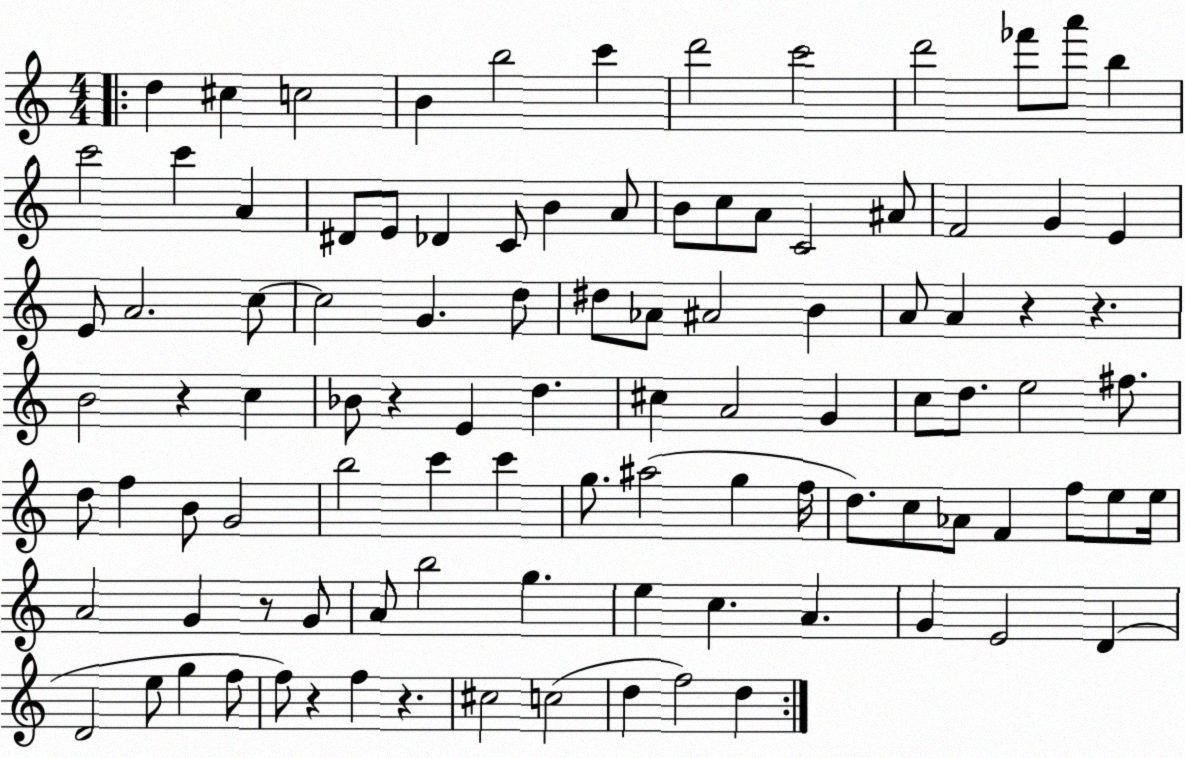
X:1
T:
M:4/4
L:1/8
K:C
|: d2 ^c2 =c4 | B2 b4 c'2 | d'4 c'4 | d'4 _f' a' b2 |
c'4 c'2 A2 | ^D E _D2 C B2 A | B c A C4 ^A | F4 G2 E2 |
E A6 c- | c4 G3 d | ^d _A ^A4 B2 | A A2 z2 z3 |
B4 z2 c2 | _B z2 E2 d3 | ^c2 A4 G2 | c d3/2 e4 ^f3/2 |
d f2 B G4 | b4 c'2 c'2 | g3/2 (^a4 g2 f/2 | d3/2) c _A F2 f e e/2 |
A4 G2 z G | A b4 g3 | e2 c3 A3 | G2 E4 (D2 |
D4 e g2 f | f) z2 f2 z3 | ^c4 (=c4 | d2 f4) d2 :|